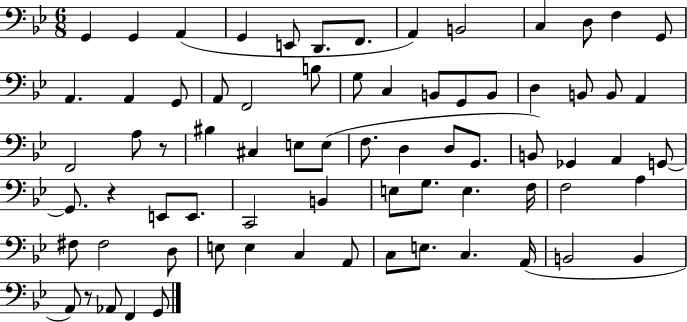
X:1
T:
M:6/8
L:1/8
K:Bb clef=bass
G,,2 G,,2 (A,,2 | G,,2 =E,, D,,3/2 F,,3/2 | A,,2) =B,,4 | C,2 D, F,2 G,, |
A,,3 A,,2 G,, | A,, F,,4 =B, | G, C,2 =B,, G,, =B,, | D,2 =B,, =B,, A,,2 |
F,,4 A, z | ^B,2 ^C,2 =E, (=E, | F,3/2 D,2 D, G,,3/2 | =B,,) _G,,2 A,,2 =G,,- |
G,,3/2 z2 =E,, =E,,3/2 | C,,4 =B,,2 | =E, G,3/2 =E,3 F,/2 | F,4 A,2 |
^F, ^F,4 D, | =E, =E,2 C,2 A,, | C, =E,3/2 C,3 (A,,/2 | =B,,4 =B,,2 |
A,,) z _A,, F,,2 G,, |]